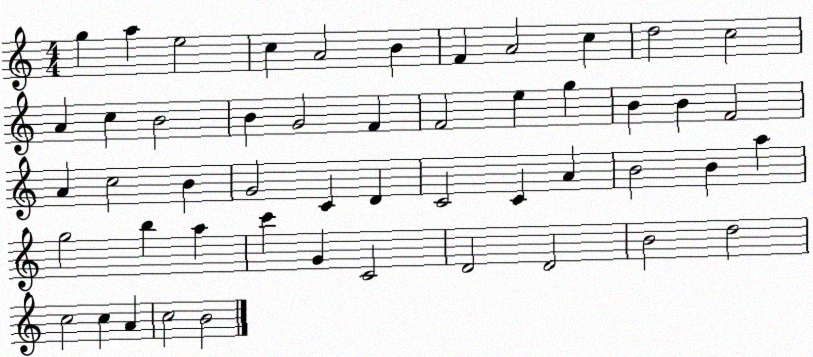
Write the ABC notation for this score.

X:1
T:
M:4/4
L:1/8
K:C
g2 a2 e4 | c2 A4 B2 | F2 A4 c2 | d4 c4 |
A2 c2 B4 | B2 G4 F2 | F4 e2 g2 | B2 B2 F4 |
A2 c4 B2 | G4 C2 D2 | C4 C2 A2 | B4 B2 a2 |
g4 b2 a2 | c'2 G2 C4 | D4 D4 | B4 d4 |
c4 c2 A2 | c4 B4 |]